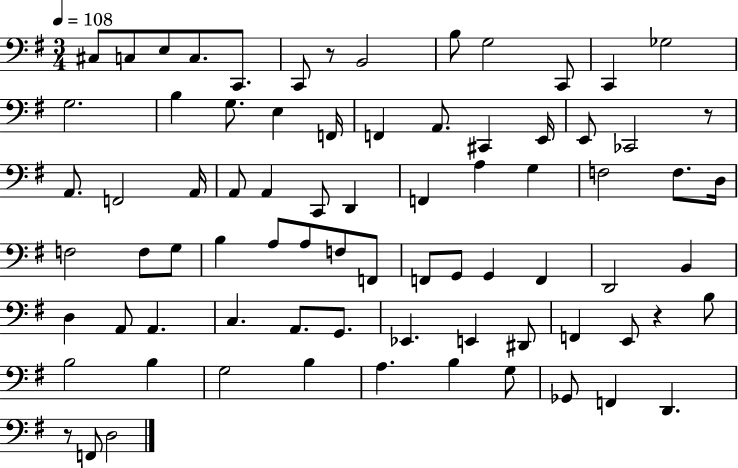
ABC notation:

X:1
T:
M:3/4
L:1/8
Q:1/4=108
K:G clef=bass
^C, =C, E, =C,3/2 =C,,3/2 | C,, z B,,4 | B, G,4 C,, | C,,2 _G,4 |
G,6 | B,2 G,3/2 E,2 =F,,/2 | =F,,2 A,,3/2 ^C,,2 E,,/2 | E,, _C,,4 z |
A,,3/2 =F,,4 A,,/2 | A,, A,,2 C,, D,,2 | =F,,2 A,2 G,2 | =F,4 =F,3/2 D,/2 |
=F,4 =F, G, | B,2 A, A, =F, =F,, | =F,, G,, G,,2 =F,,2 | D,,4 B,,2 |
D,2 A,, A,,3 | C,3 A,,3/2 G,,3/2 | _E,,3 =E,,2 ^D,, | =F,,2 E,, z2 B, |
B,4 B,2 | G,4 B,2 | A,3 B,2 G, | _G,, =F,,2 D,,3 |
z =F,, D,4 |]